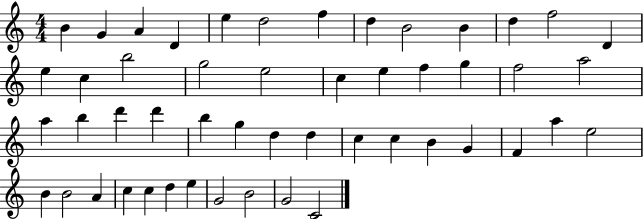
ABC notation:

X:1
T:
M:4/4
L:1/8
K:C
B2 G2 A2 D2 | e2 d4 f2 | d2 B4 B2 | d2 f4 D2 |
e2 c2 b4 | g4 e4 | c2 e2 f2 g2 | f4 a4 |
a2 b2 d'2 d'2 | b2 g2 d2 d2 | c2 c2 B2 G2 | F2 a2 e4 |
B2 B4 A2 | c2 c2 d2 e2 | G4 B4 | G4 C4 |]